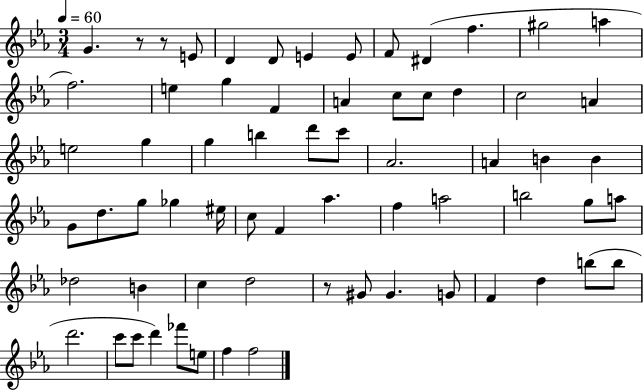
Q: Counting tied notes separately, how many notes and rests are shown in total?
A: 66